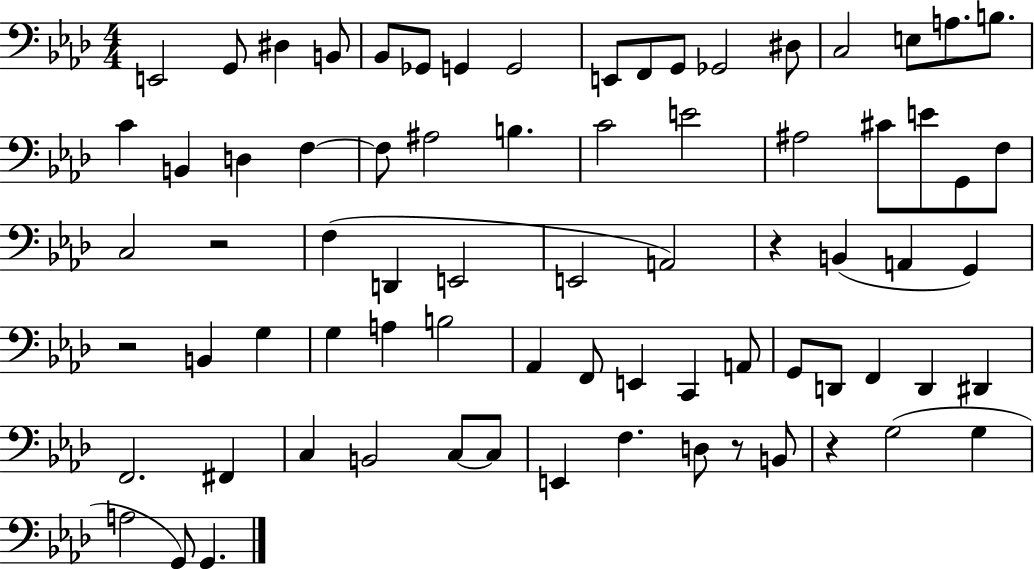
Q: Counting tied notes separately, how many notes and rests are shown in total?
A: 75